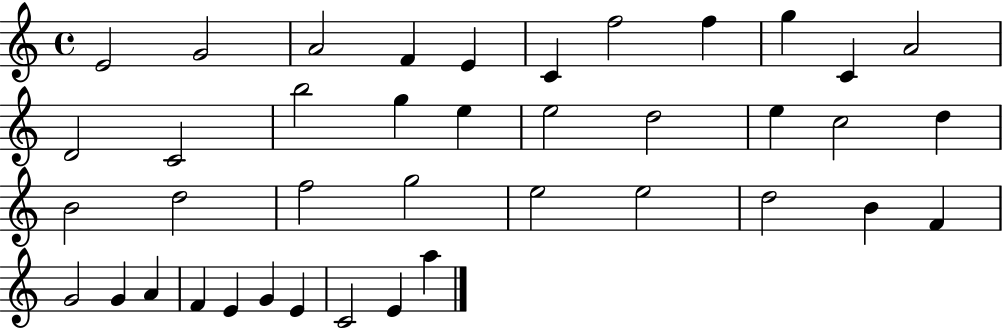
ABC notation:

X:1
T:
M:C
L:1/8
K:C
E4 G4 | A4 F2 E2 | C2 f4 f2 | g2 C2 A4 |
D4 C4 | b4 g2 e2 | e4 d4 | e2 c4 d2 |
B4 d4 | f4 g4 | e4 e4 | d4 B2 F2 |
G4 G2 A2 | F2 E2 G2 E2 | C4 E2 a2 |]